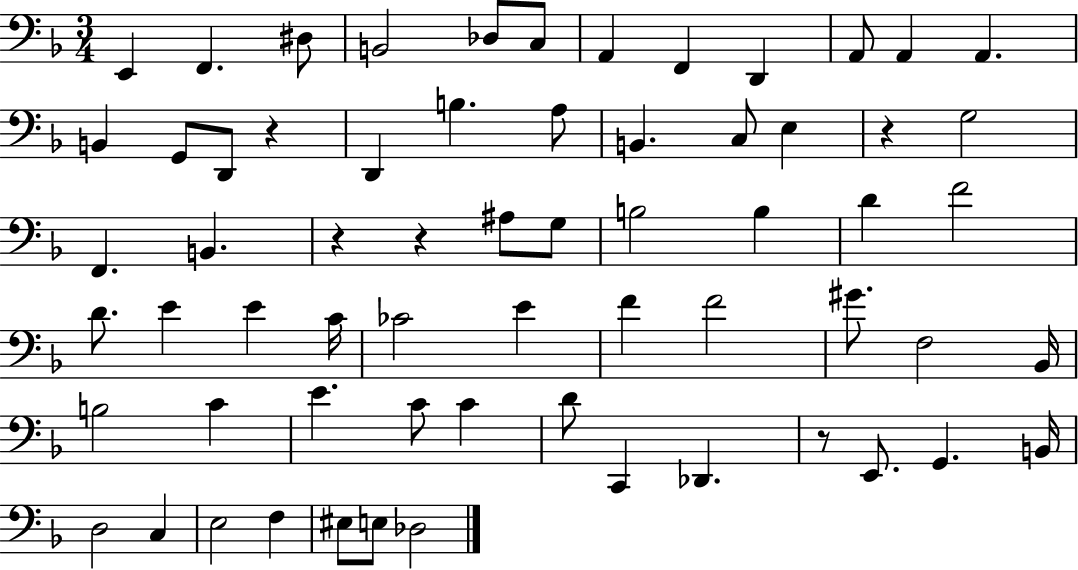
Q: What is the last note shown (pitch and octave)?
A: Db3